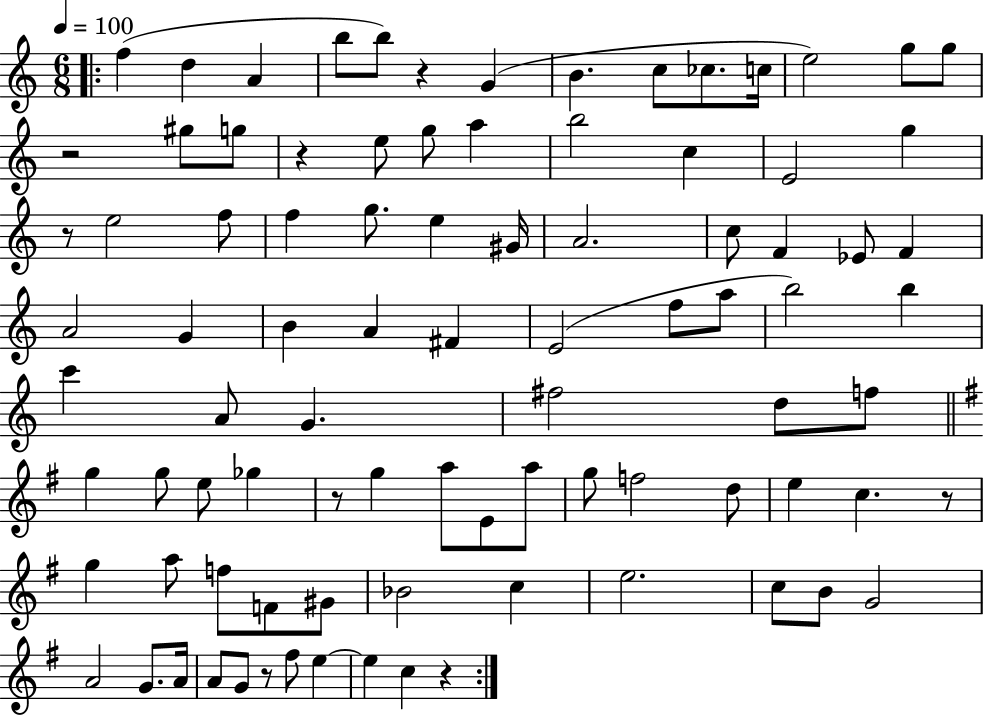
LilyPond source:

{
  \clef treble
  \numericTimeSignature
  \time 6/8
  \key c \major
  \tempo 4 = 100
  \repeat volta 2 { \bar ".|:" f''4( d''4 a'4 | b''8 b''8) r4 g'4( | b'4. c''8 ces''8. c''16 | e''2) g''8 g''8 | \break r2 gis''8 g''8 | r4 e''8 g''8 a''4 | b''2 c''4 | e'2 g''4 | \break r8 e''2 f''8 | f''4 g''8. e''4 gis'16 | a'2. | c''8 f'4 ees'8 f'4 | \break a'2 g'4 | b'4 a'4 fis'4 | e'2( f''8 a''8 | b''2) b''4 | \break c'''4 a'8 g'4. | fis''2 d''8 f''8 | \bar "||" \break \key e \minor g''4 g''8 e''8 ges''4 | r8 g''4 a''8 e'8 a''8 | g''8 f''2 d''8 | e''4 c''4. r8 | \break g''4 a''8 f''8 f'8 gis'8 | bes'2 c''4 | e''2. | c''8 b'8 g'2 | \break a'2 g'8. a'16 | a'8 g'8 r8 fis''8 e''4~ | e''4 c''4 r4 | }
}